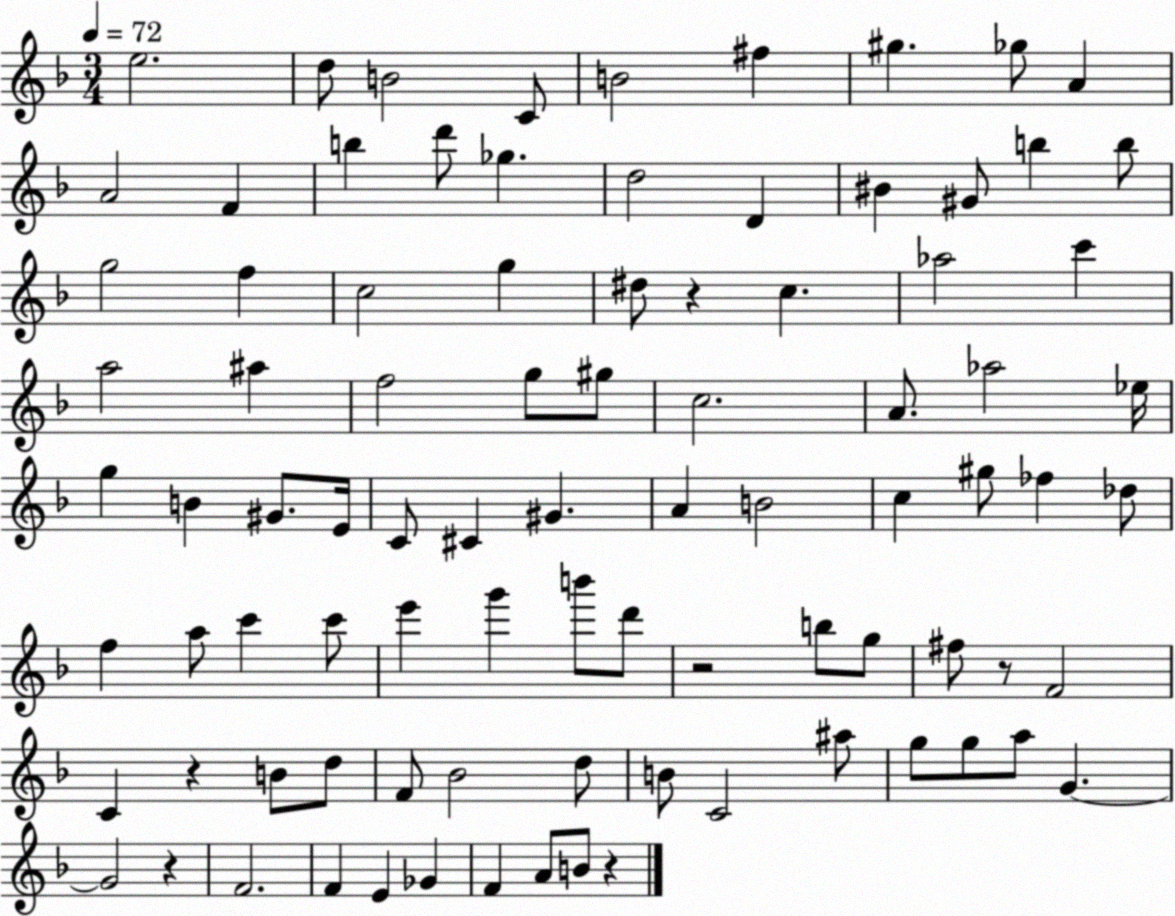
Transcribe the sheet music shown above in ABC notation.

X:1
T:
M:3/4
L:1/8
Q:1/4=72
K:F
e6 | d =B4 C | =B4 ^f2 | ^g3 _g A2 |
A4 F2 | =b2 d' _g3 | d4 D2 | ^B2 ^G =b2 =b |
g4 f2 | c4 g2 | ^d z2 c3 | _a4 c'2 |
a4 ^a2 | f4 g ^g | c6 | A3/2 _a4 _e/2 |
g2 =B2 ^G3/2 E/2 | C ^C2 ^G3 | A2 =B4 | c2 ^g _f2 _d |
f2 a c'2 c' | e'2 g'2 =b' d' | z4 =b g | ^f z =F4 |
C2 z2 =B d | F B4 d | =B C4 ^a | g g a G3- |
G4 z2 | F6 | F2 E2 _G2 | F2 A =B z2 |]